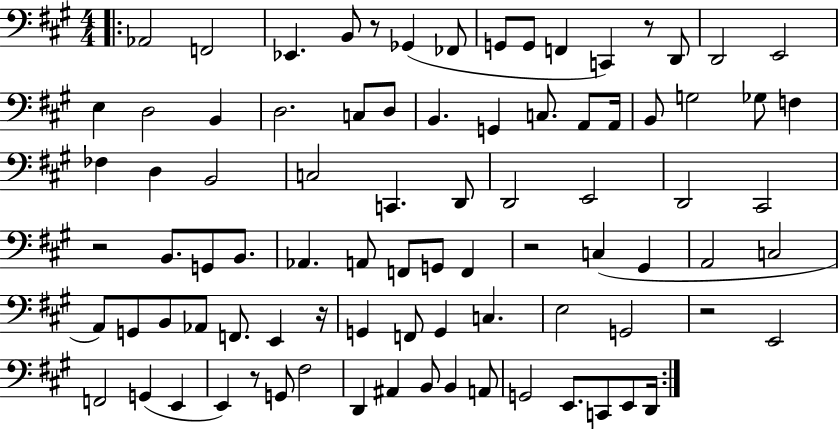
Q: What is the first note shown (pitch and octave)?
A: Ab2